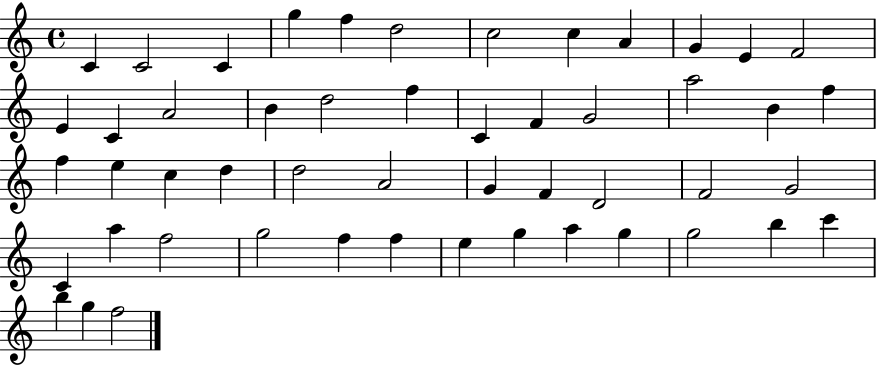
X:1
T:
M:C
L:1/8
K:C
C2 C4 C2 | g2 f2 d4 | c4 c2 A2 | G2 E2 F4 |
E2 C2 A4 | B2 d4 f2 | C2 F2 G4 | a4 B2 f2 |
f2 e2 c2 d2 | d4 A4 | G2 F2 D4 | F4 G4 |
C2 a2 f4 | g4 f2 f2 | e2 g2 a2 g2 | g4 b2 c'2 |
b2 g2 f4 |]